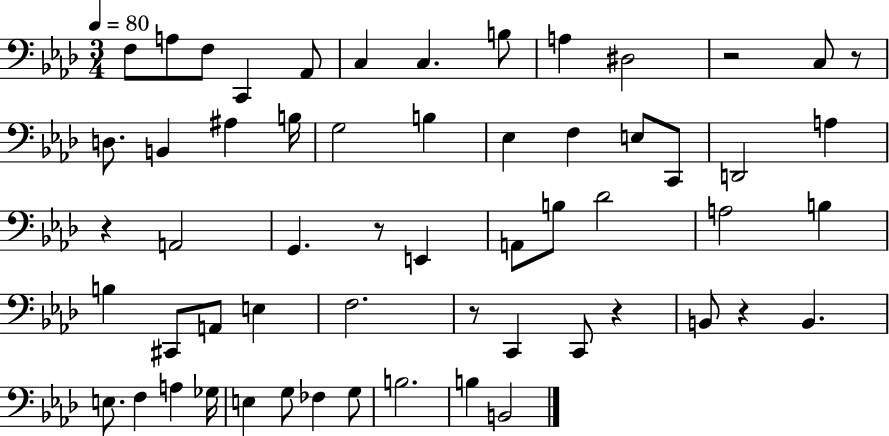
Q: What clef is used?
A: bass